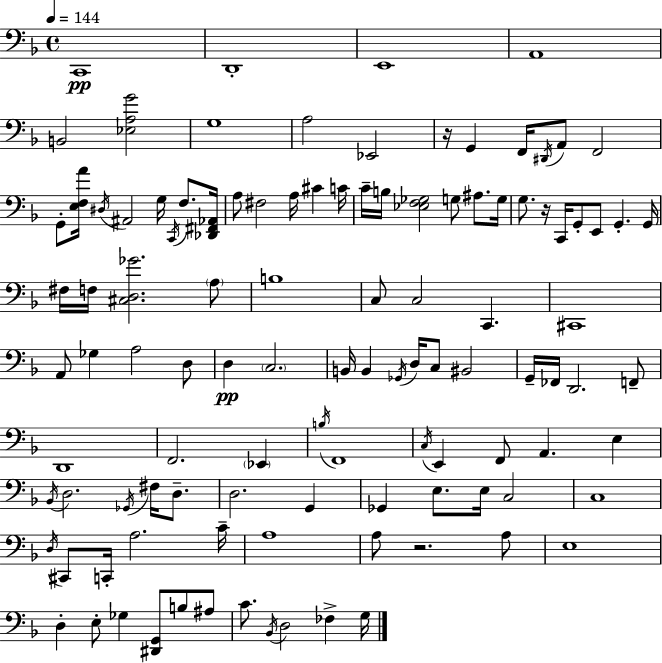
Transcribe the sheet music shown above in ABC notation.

X:1
T:
M:C
L:1/8
Q:1/4=144
K:Dm clef=bass
!pp!C,,8 | .D,,8 | E,,8 | A,,8 |
=B,,4 [_E,A,G]4 | G,8 | A,4 _E,,4 | z/2 G,,2 F,,/2 {/^D,,/2} A,, F,,4 |
.G,, [E,F,A]/2 {/^D,/2} ^A,,4 G,/2 {/C,,/2} F,3/2 [_D,,^F,,_A,,]/2 | A, ^F,4 A,/2 ^C2 =C/2 | !tenuto!C/2 =B,/2 [_E,F,_G,]4 =G, ^A,3/2 =G,/2 | G,3/2 z/2 C,,/2 .G,, E,, .G,,3 G,,/2 |
^F,/2 =F,/2 [^C,D,_G]6 A, | =B,8 | C, C,4 C,,3 | ^C,,8 |
A,, _G,2 A,4 D, | !pp!D,2 C,6 | =B,,/2 =B,,2 {/_G,,/2} D,/2 C, ^B,,4 | !tenuto!G,,/2 _F,,/2 D,,6 !tenuto!=F,, |
D,,8 | F,,6 _E,,2 | {/=B,/2} F,,8 | {/C,/2} E,,2 F,, A,,3 E,2 |
{/B,,/2} D,6 {/_G,,/2} ^F,/2 !tenuto!D,3/2 | D,6 G,,2 | _G,,2 E,3/2 E,/2 C,4 | C,8 |
{/D,/2} ^C,, .=C,,/2 A,6 !tenuto!=C/2 | A,8 | A, z6 A, | E,8 |
.D,2 .E, _G,2 [^D,,=G,,] =B, ^A, | C3/2 {/B,,/2} D,4 !accent!_F,2 G,/2 |]